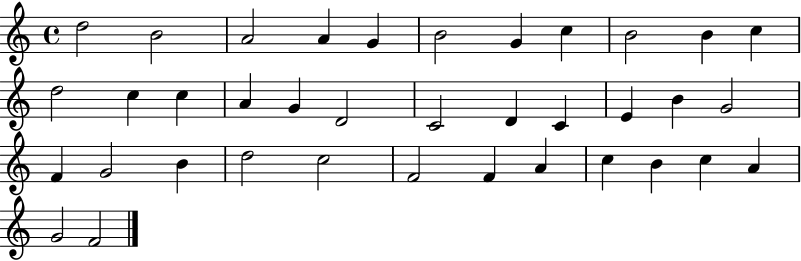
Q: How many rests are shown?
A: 0